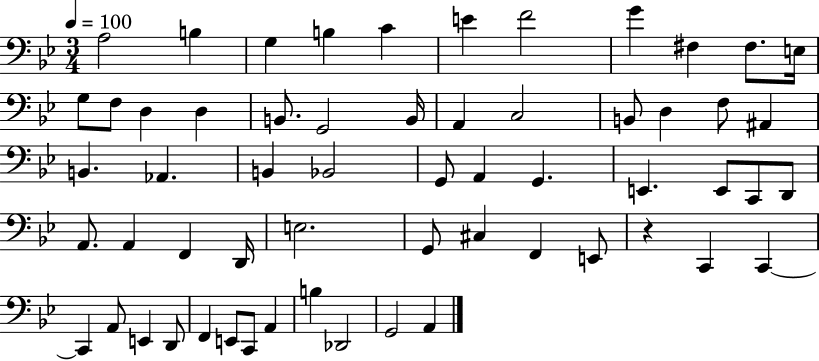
A3/h B3/q G3/q B3/q C4/q E4/q F4/h G4/q F#3/q F#3/e. E3/s G3/e F3/e D3/q D3/q B2/e. G2/h B2/s A2/q C3/h B2/e D3/q F3/e A#2/q B2/q. Ab2/q. B2/q Bb2/h G2/e A2/q G2/q. E2/q. E2/e C2/e D2/e A2/e. A2/q F2/q D2/s E3/h. G2/e C#3/q F2/q E2/e R/q C2/q C2/q C2/q A2/e E2/q D2/e F2/q E2/e C2/e A2/q B3/q Db2/h G2/h A2/q